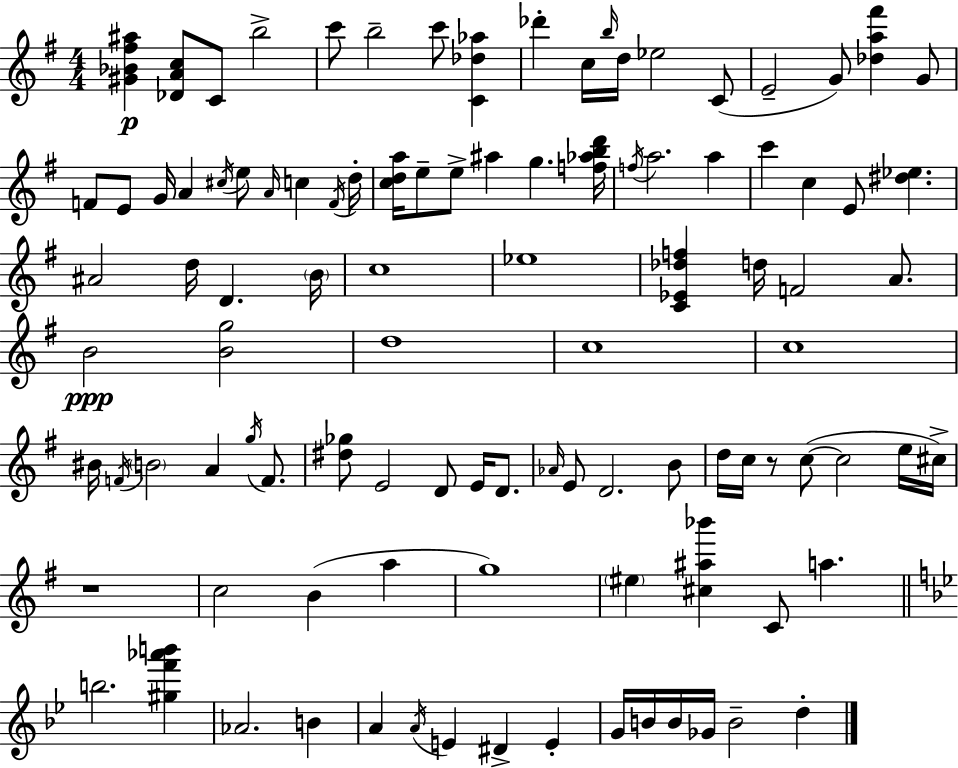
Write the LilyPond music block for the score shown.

{
  \clef treble
  \numericTimeSignature
  \time 4/4
  \key g \major
  <gis' bes' fis'' ais''>4\p <des' a' c''>8 c'8 b''2-> | c'''8 b''2-- c'''8 <c' des'' aes''>4 | des'''4-. c''16 \grace { b''16 } d''16 ees''2 c'8( | e'2-- g'8) <des'' a'' fis'''>4 g'8 | \break f'8 e'8 g'16 a'4 \acciaccatura { cis''16 } e''8 \grace { a'16 } c''4 \acciaccatura { f'16 } d''16-. | <c'' d'' a''>16 e''8-- e''8-> ais''4 g''4. <f'' aes'' b'' d'''>16 | \acciaccatura { f''16 } a''2. a''4 | c'''4 c''4 e'8 <dis'' ees''>4. | \break ais'2 d''16 d'4. \parenthesize b'16 | c''1 | ees''1 | <c' ees' des'' f''>4 d''16 f'2 a'8. | \break b'2\ppp <b' g''>2 | d''1 | c''1 | c''1 | \break bis'16 \acciaccatura { f'16 } \parenthesize b'2 a'4 \acciaccatura { g''16 } f'8. | <dis'' ges''>8 e'2 d'8 e'16 d'8. | \grace { aes'16 } e'8 d'2. b'8 | d''16 c''16 r8 c''8~( c''2 e''16 cis''16->) | \break r1 | c''2 b'4( a''4 | g''1) | \parenthesize eis''4 <cis'' ais'' bes'''>4 c'8 a''4. | \break \bar "||" \break \key g \minor b''2. <gis'' f''' aes''' b'''>4 | aes'2. b'4 | a'4 \acciaccatura { a'16 } e'4 dis'4-> e'4-. | g'16 b'16 b'16 ges'16 b'2-- d''4-. | \break \bar "|."
}